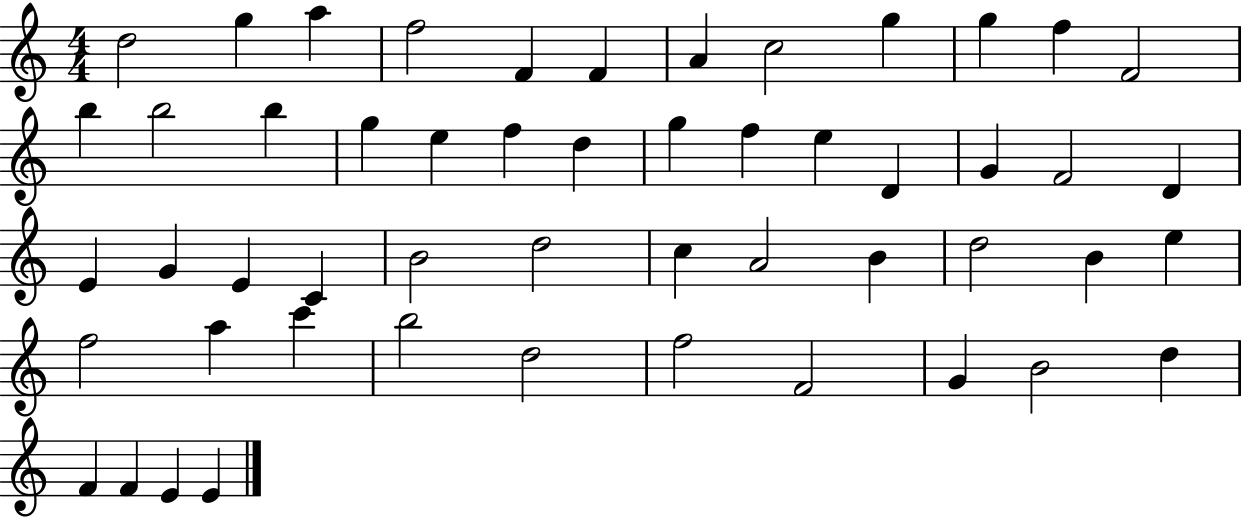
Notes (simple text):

D5/h G5/q A5/q F5/h F4/q F4/q A4/q C5/h G5/q G5/q F5/q F4/h B5/q B5/h B5/q G5/q E5/q F5/q D5/q G5/q F5/q E5/q D4/q G4/q F4/h D4/q E4/q G4/q E4/q C4/q B4/h D5/h C5/q A4/h B4/q D5/h B4/q E5/q F5/h A5/q C6/q B5/h D5/h F5/h F4/h G4/q B4/h D5/q F4/q F4/q E4/q E4/q